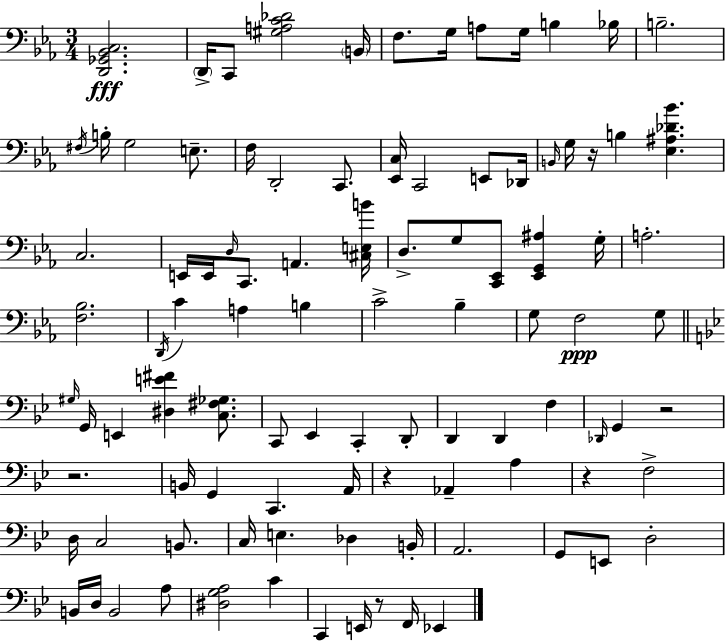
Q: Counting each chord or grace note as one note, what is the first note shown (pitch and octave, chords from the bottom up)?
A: [D2,Gb2,Bb2,C3]